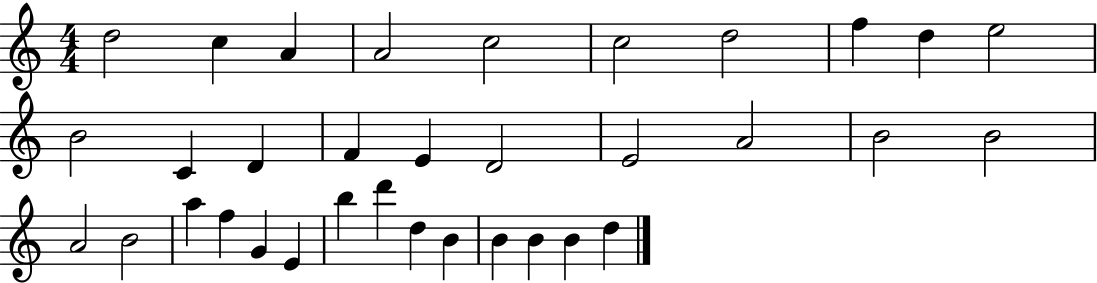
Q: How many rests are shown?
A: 0